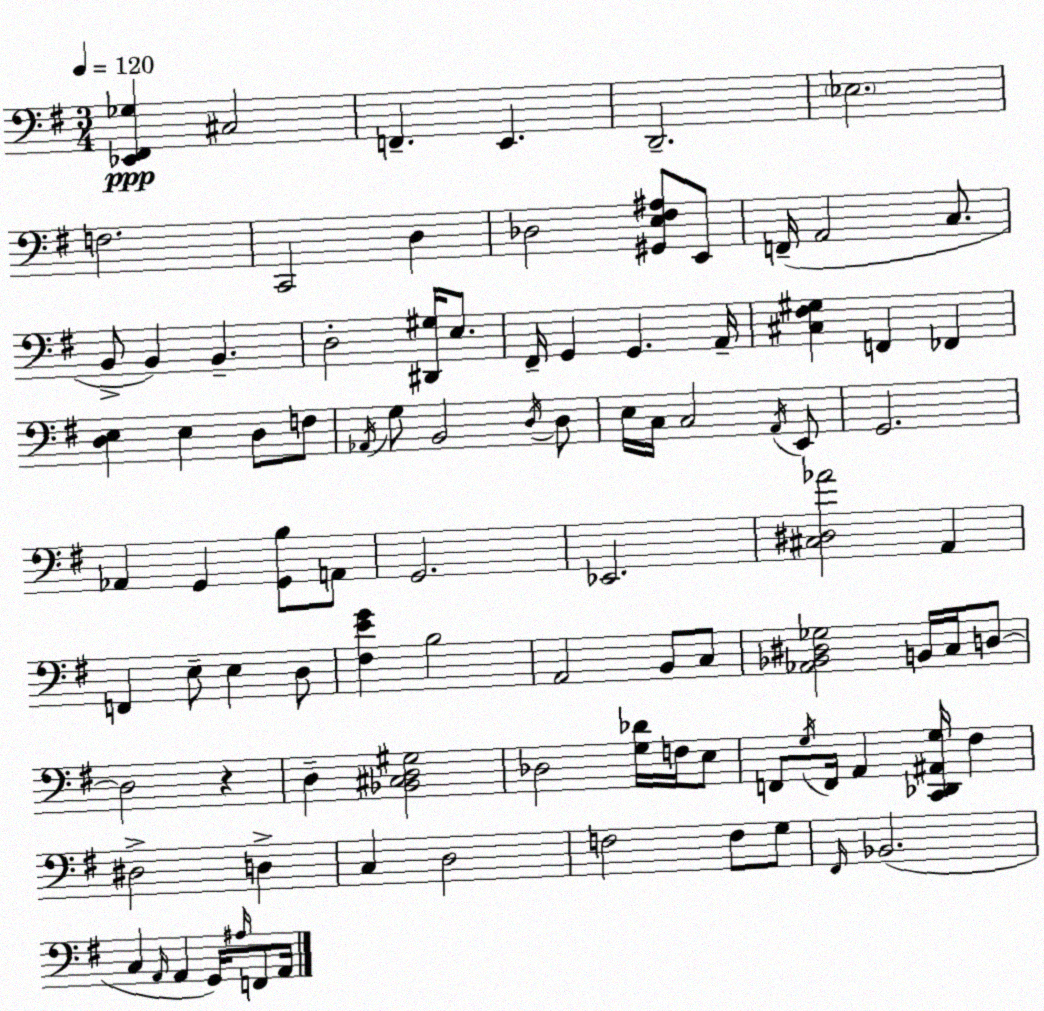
X:1
T:
M:3/4
L:1/8
Q:1/4=120
K:Em clef=bass
!ppp![_E,,F,,_G,]2 ^C,4 | !tenuto!=F,,3 E,,3 | !tenuto!D,,6 | _E,6 |
=F,6 | C,,4 D,2 | _D,4 [^G,,E,F,^A,] E,, | (!tenuto!=F,,/2 A,,4 C,3/2 |
!accent!B,, B,,2) !tenuto!B,,3 | .D,4 [^D,,^G,]/2 E,3/2 | !tenuto!F,,/2 G,,2 G,,3 !tenuto!A,,/2 | [^C,F,^G,]2 =F,,2 _F,,2 |
[D,E,]2 E,2 D, =F, | {/_A,,/2} G, B,,4 {/D,/2} D, | E,/2 C,/2 C,4 {/A,,/2} E,, | G,,6 |
_A,,2 G,,2 [G,,B,] =A,, | G,,6 | _E,,6 | [^C,^D,_A]4 =A,,2 |
=F,,2 !tenuto!E, E,2 D, | [F,EG]2 B,4 | A,,4 B,, C, | [_A,,_B,,^D,_G,]4 =B,,/2 C,/2 =D,- |
D,4 z2 | !tenuto!D,2 [_B,,^C,D,^G,]4 | _D,4 [G,_D]/2 =F,/2 E, | =F,, {/G,/2} =F,,/2 A,,2 [C,,_D,,^A,,G,]/2 ^F,2 |
!accent!^D,4 !accent!=D,2 | C,2 D,4 | =F,4 =F, G, | {F,,/2} (_B,,6 |
C,2 {A,,/2} A,,2 G,,/2) {^A,/2} =F,, =A,,/2 |]